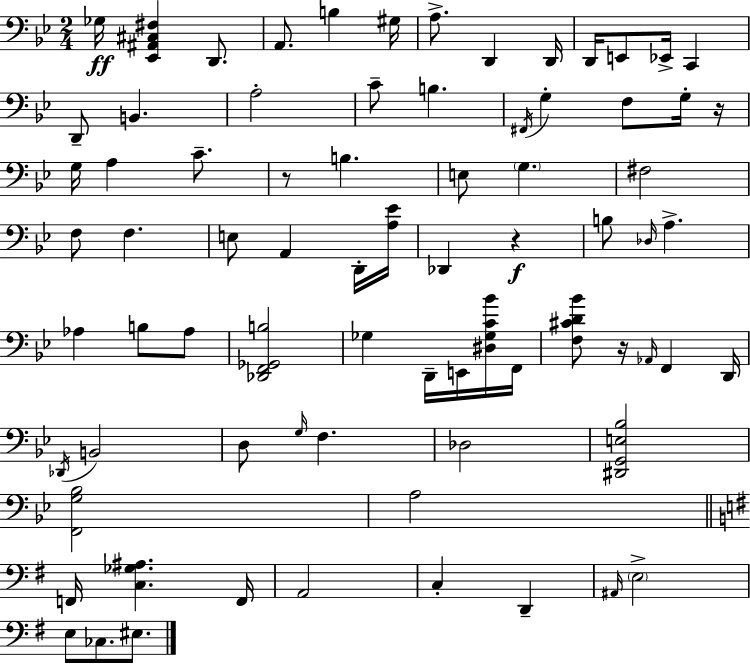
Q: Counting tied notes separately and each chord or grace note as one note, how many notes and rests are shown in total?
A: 76